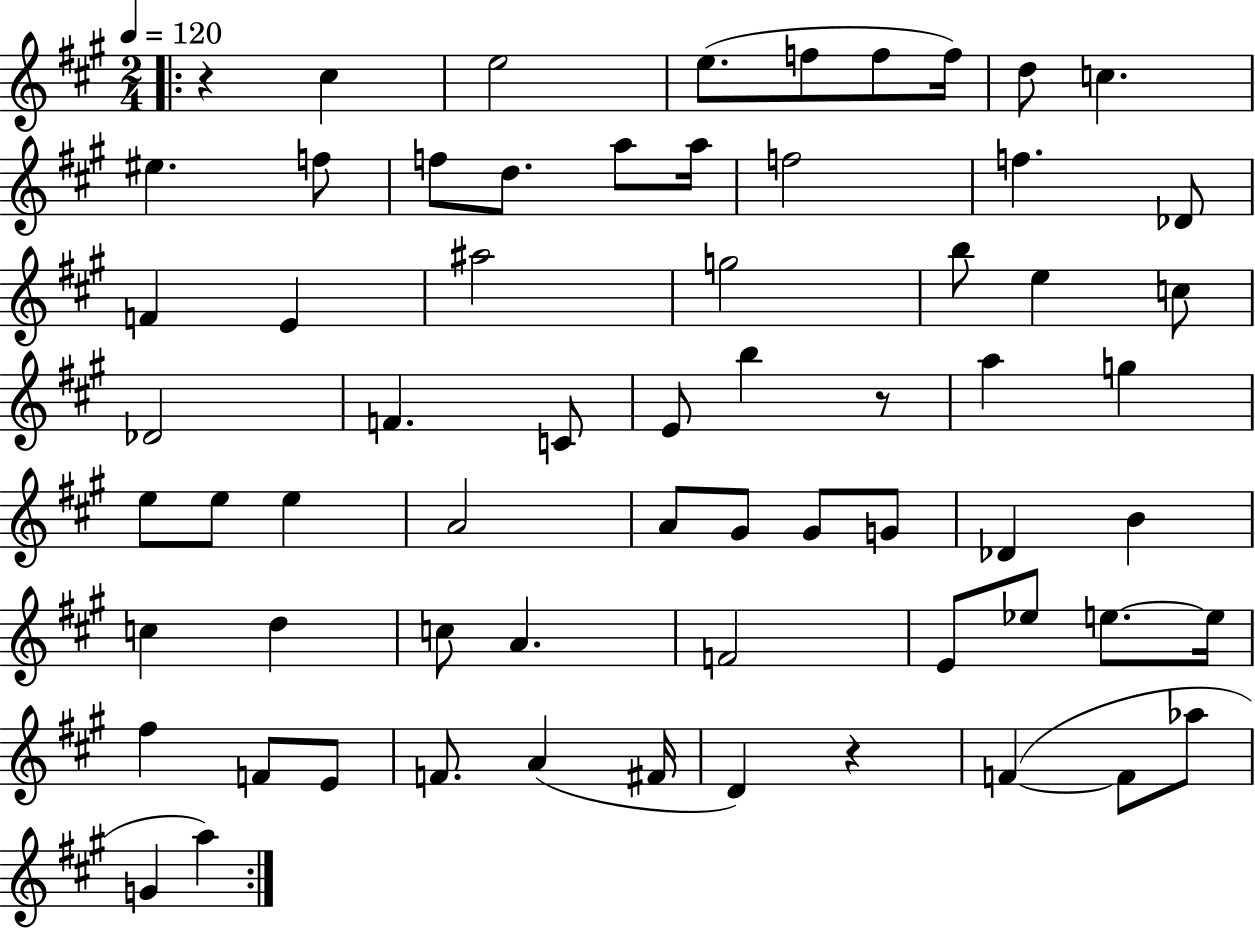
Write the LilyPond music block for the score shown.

{
  \clef treble
  \numericTimeSignature
  \time 2/4
  \key a \major
  \tempo 4 = 120
  \repeat volta 2 { \bar ".|:" r4 cis''4 | e''2 | e''8.( f''8 f''8 f''16) | d''8 c''4. | \break eis''4. f''8 | f''8 d''8. a''8 a''16 | f''2 | f''4. des'8 | \break f'4 e'4 | ais''2 | g''2 | b''8 e''4 c''8 | \break des'2 | f'4. c'8 | e'8 b''4 r8 | a''4 g''4 | \break e''8 e''8 e''4 | a'2 | a'8 gis'8 gis'8 g'8 | des'4 b'4 | \break c''4 d''4 | c''8 a'4. | f'2 | e'8 ees''8 e''8.~ e''16 | \break fis''4 f'8 e'8 | f'8. a'4( fis'16 | d'4) r4 | f'4~( f'8 aes''8 | \break g'4 a''4) | }
}